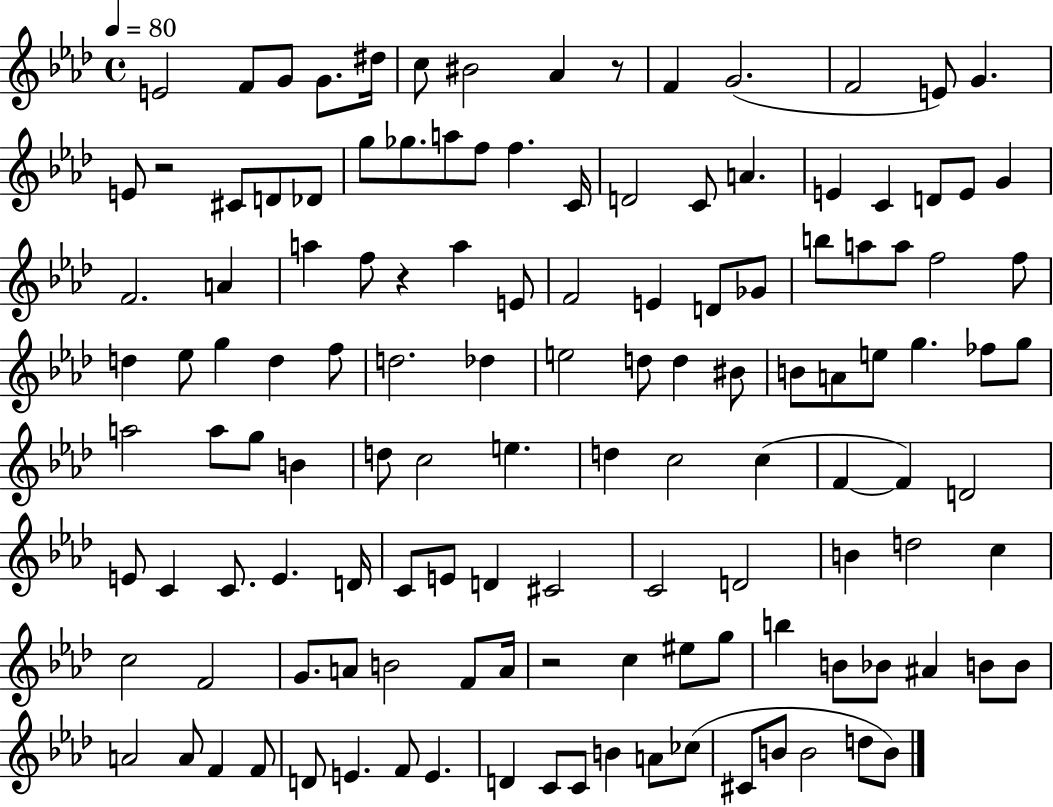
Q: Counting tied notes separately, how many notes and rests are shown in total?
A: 129